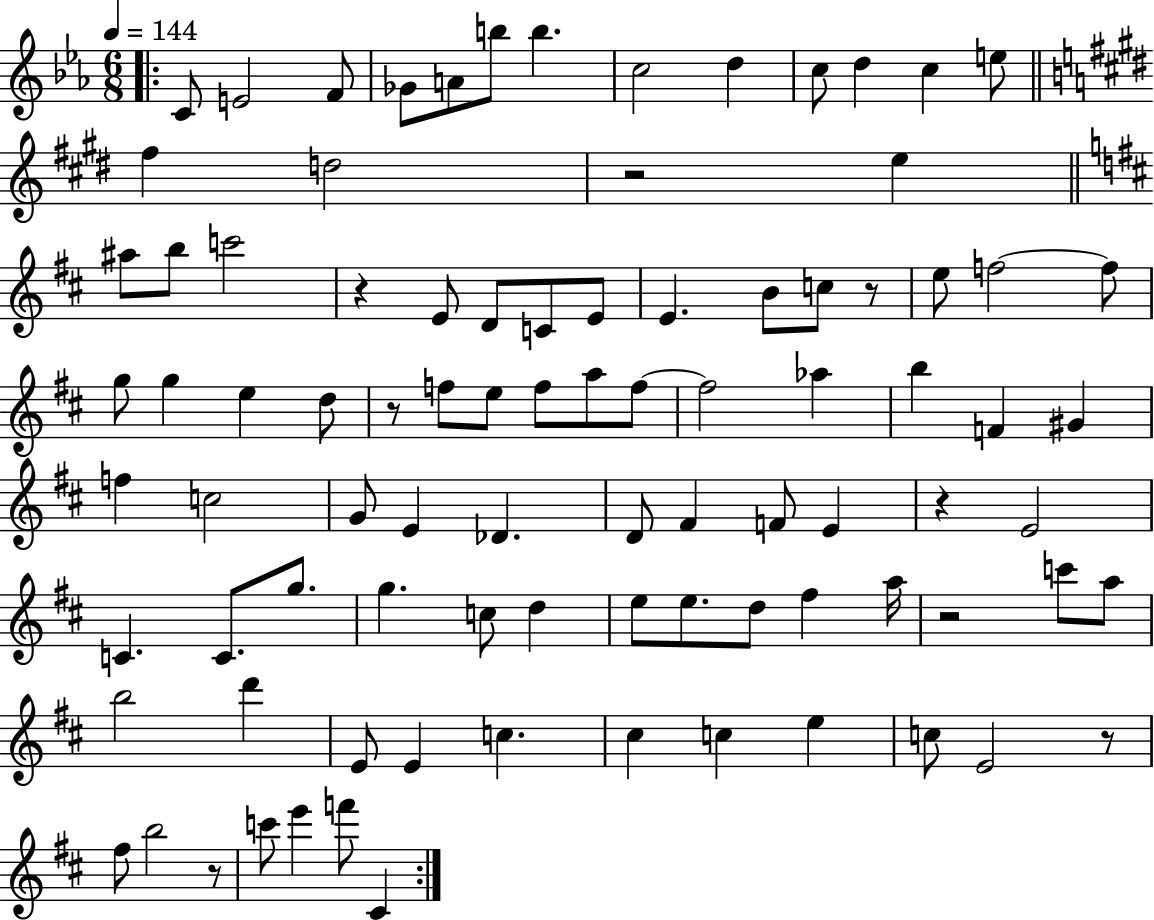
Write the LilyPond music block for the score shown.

{
  \clef treble
  \numericTimeSignature
  \time 6/8
  \key ees \major
  \tempo 4 = 144
  \repeat volta 2 { \bar ".|:" c'8 e'2 f'8 | ges'8 a'8 b''8 b''4. | c''2 d''4 | c''8 d''4 c''4 e''8 | \break \bar "||" \break \key e \major fis''4 d''2 | r2 e''4 | \bar "||" \break \key d \major ais''8 b''8 c'''2 | r4 e'8 d'8 c'8 e'8 | e'4. b'8 c''8 r8 | e''8 f''2~ f''8 | \break g''8 g''4 e''4 d''8 | r8 f''8 e''8 f''8 a''8 f''8~ | f''2 aes''4 | b''4 f'4 gis'4 | \break f''4 c''2 | g'8 e'4 des'4. | d'8 fis'4 f'8 e'4 | r4 e'2 | \break c'4. c'8. g''8. | g''4. c''8 d''4 | e''8 e''8. d''8 fis''4 a''16 | r2 c'''8 a''8 | \break b''2 d'''4 | e'8 e'4 c''4. | cis''4 c''4 e''4 | c''8 e'2 r8 | \break fis''8 b''2 r8 | c'''8 e'''4 f'''8 cis'4 | }
}